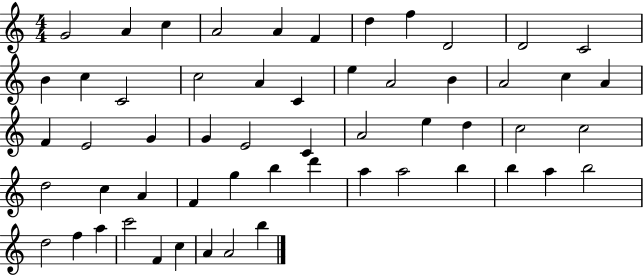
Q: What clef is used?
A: treble